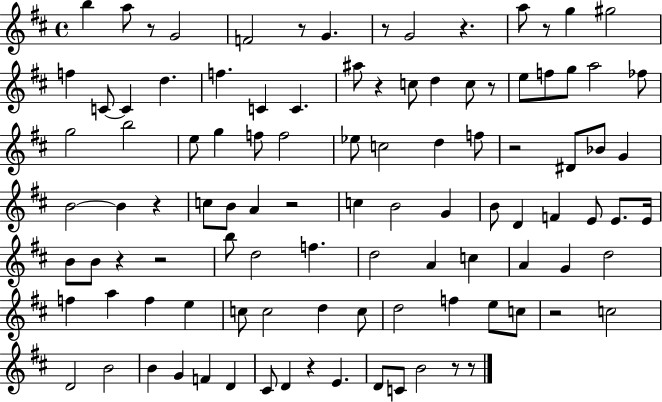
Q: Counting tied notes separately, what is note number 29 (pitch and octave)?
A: G5